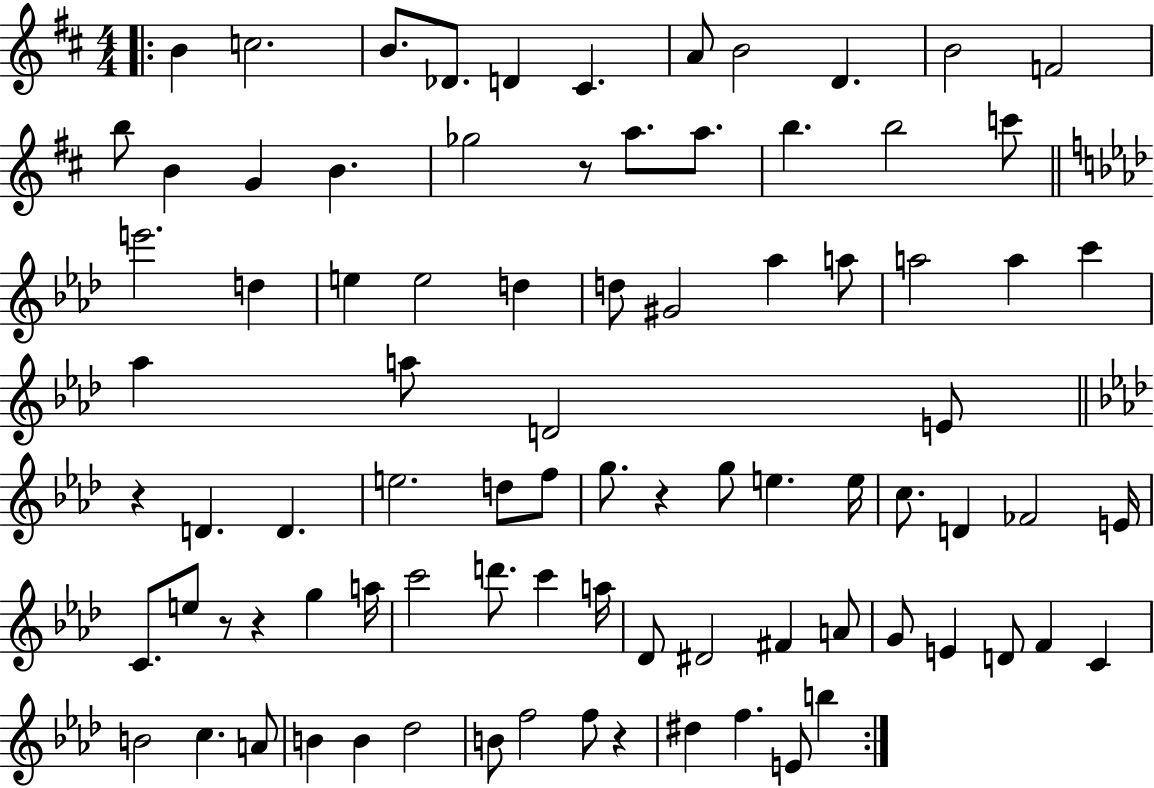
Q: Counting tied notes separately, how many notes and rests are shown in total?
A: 86